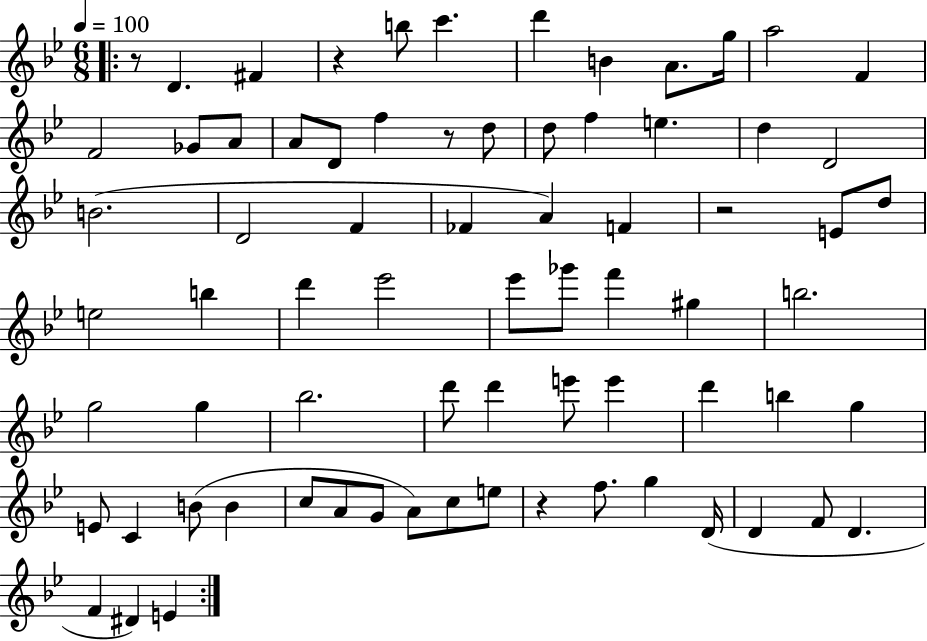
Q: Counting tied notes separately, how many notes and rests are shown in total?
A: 73